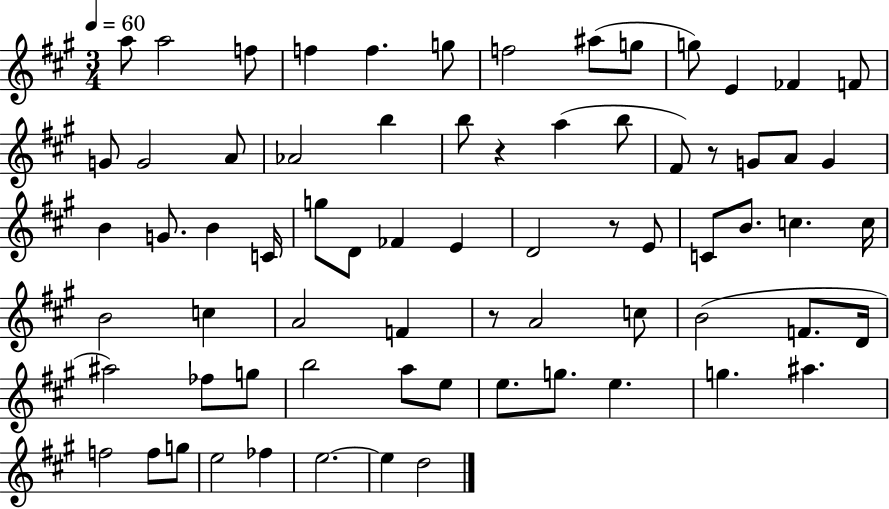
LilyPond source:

{
  \clef treble
  \numericTimeSignature
  \time 3/4
  \key a \major
  \tempo 4 = 60
  a''8 a''2 f''8 | f''4 f''4. g''8 | f''2 ais''8( g''8 | g''8) e'4 fes'4 f'8 | \break g'8 g'2 a'8 | aes'2 b''4 | b''8 r4 a''4( b''8 | fis'8) r8 g'8 a'8 g'4 | \break b'4 g'8. b'4 c'16 | g''8 d'8 fes'4 e'4 | d'2 r8 e'8 | c'8 b'8. c''4. c''16 | \break b'2 c''4 | a'2 f'4 | r8 a'2 c''8 | b'2( f'8. d'16 | \break ais''2) fes''8 g''8 | b''2 a''8 e''8 | e''8. g''8. e''4. | g''4. ais''4. | \break f''2 f''8 g''8 | e''2 fes''4 | e''2.~ | e''4 d''2 | \break \bar "|."
}